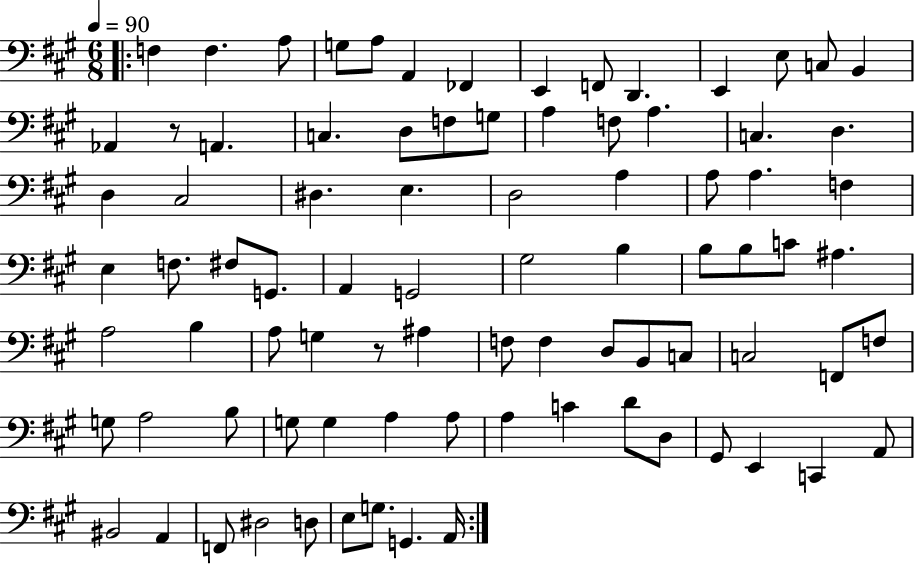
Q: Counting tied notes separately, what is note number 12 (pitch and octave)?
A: E3